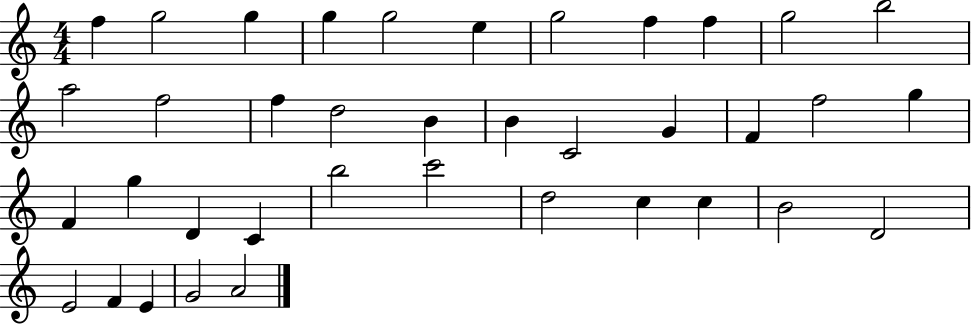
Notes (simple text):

F5/q G5/h G5/q G5/q G5/h E5/q G5/h F5/q F5/q G5/h B5/h A5/h F5/h F5/q D5/h B4/q B4/q C4/h G4/q F4/q F5/h G5/q F4/q G5/q D4/q C4/q B5/h C6/h D5/h C5/q C5/q B4/h D4/h E4/h F4/q E4/q G4/h A4/h